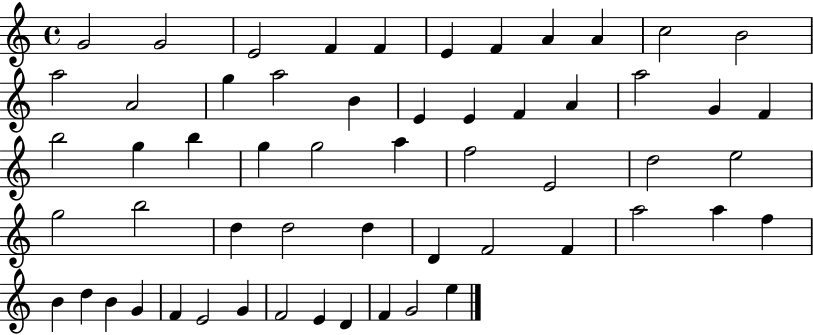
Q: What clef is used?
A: treble